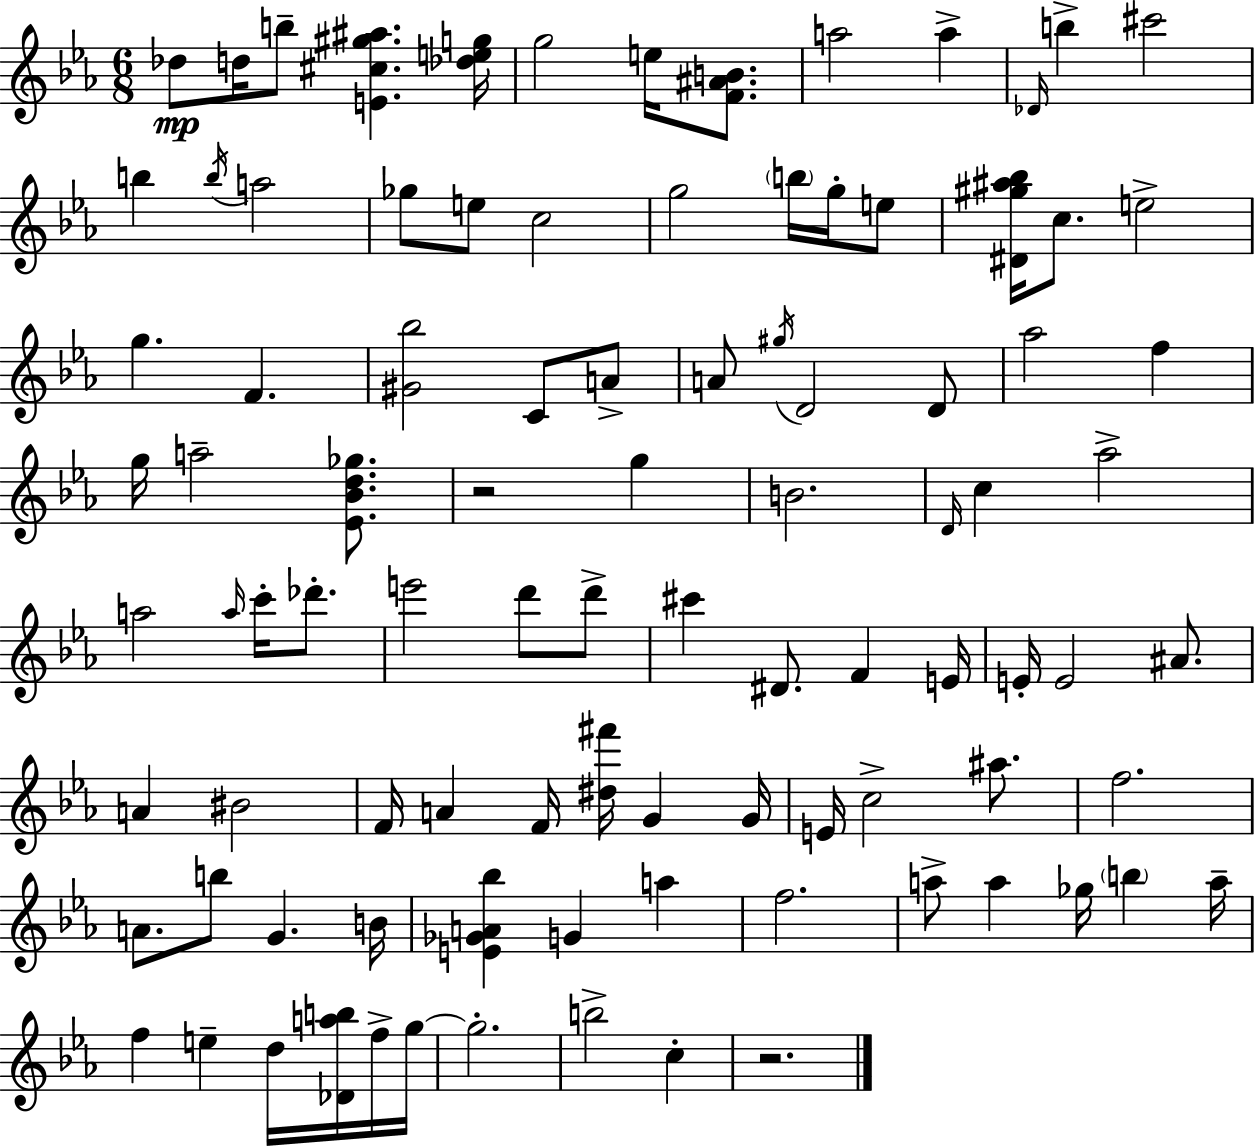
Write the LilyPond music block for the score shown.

{
  \clef treble
  \numericTimeSignature
  \time 6/8
  \key c \minor
  des''8\mp d''16 b''8-- <e' cis'' gis'' ais''>4. <des'' e'' g''>16 | g''2 e''16 <f' ais' b'>8. | a''2 a''4-> | \grace { des'16 } b''4-> cis'''2 | \break b''4 \acciaccatura { b''16 } a''2 | ges''8 e''8 c''2 | g''2 \parenthesize b''16 g''16-. e''8 | <dis' gis'' ais'' bes''>16 c''8. e''2-> | \break g''4. f'4. | <gis' bes''>2 c'8 a'8-> | a'8 \acciaccatura { gis''16 } d'2 d'8 | aes''2 f''4 | \break g''16 a''2-- <ees' bes' d'' ges''>8. | r2 g''4 | b'2. | \grace { d'16 } c''4 aes''2-> | \break a''2 \grace { a''16 } c'''16-. des'''8.-. | e'''2 d'''8 d'''8-> | cis'''4 dis'8. f'4 e'16 | e'16-. e'2 ais'8. | \break a'4 bis'2 | f'16 a'4 f'16 <dis'' fis'''>16 g'4 g'16 | e'16 c''2-> ais''8. | f''2. | \break a'8. b''8 g'4. b'16 | <e' ges' a' bes''>4 g'4 a''4 | f''2. | a''8-> a''4 ges''16 \parenthesize b''4 a''16-- | \break f''4 e''4-- d''16 <des' a'' b''>16 f''16-> g''16~ | g''2.-. | b''2-> c''4-. | r2. | \break \bar "|."
}